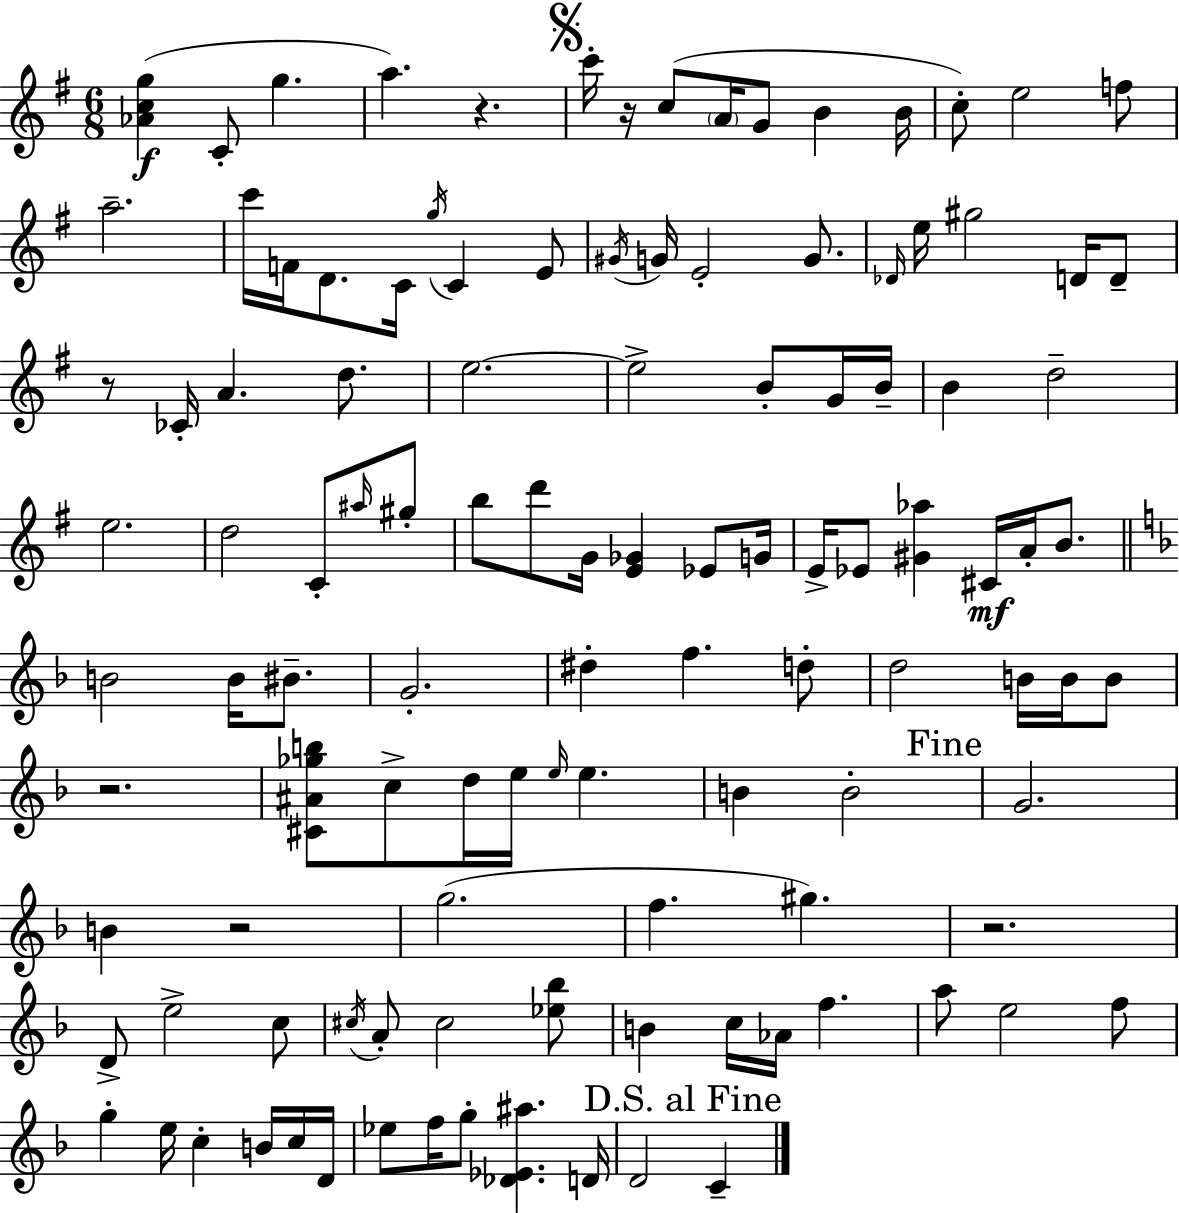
X:1
T:
M:6/8
L:1/8
K:G
(!f![_Acg]2 .C g3 | a3) z3 !segno!| .c'/2 z/2 (c A/2 G B2 B/2 | .c) e4 =f |
!tenuto!a6 | c'/2 =F/2 D3/2 C/2 {/g/2} C2 E | {/^G/2} =G/2 .E4 =G3/2 | {_D/2} e/2 ^g4 =D/2 !tenuto!=D |
z ._C/2 A3 d3/2 | e6- | !accent!e4 .B G/2 !tenuto!B/2 | B2 !tenuto!d4 |
e6 | d4 .C {^a/2} .^g | b d' G/2 [E_G]2 _E =G/2 | !accent!E/2 _E [^G_a]2 !mf!^C/2 .=A/2 B3/2 ||
K:F
=B4 =B/2 !tenuto!^B3/2 | .G6 | .^d2 f3 .=d | d4 =B/2 =B/2 =B |
z6 | [^C^A_g=b] !accent!=c d/2 e/2 {e/2} e3 | =B2 .=B4 "^Fine"| G6 |
=B2 z4 | (g6 | f3 ^g3) | z6 |
!accent!D !accent!e4 c | {/^c/2} .A ^c4 [_eb] | =B2 c/2 _A/2 f3 | a e4 f |
.g2 e/2 .c2 =B/2 c/2 D/2 | _e f/2 .g [_D_E^a]3 =D/2 | D4 !tenuto!C2 "^D.S. al Fine"|]